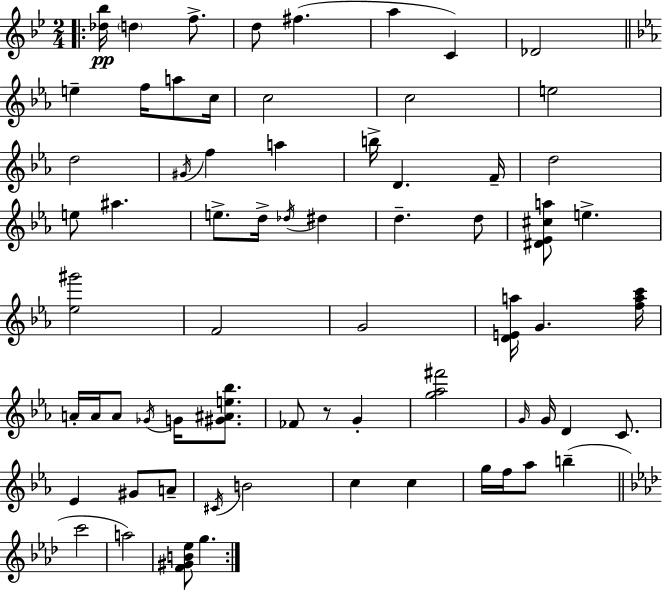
{
  \clef treble
  \numericTimeSignature
  \time 2/4
  \key bes \major
  \repeat volta 2 { \bar ".|:" <des'' bes''>16\pp \parenthesize d''4 f''8.-> | d''8 fis''4.( | a''4 c'4) | des'2 | \break \bar "||" \break \key ees \major e''4-- f''16 a''8 c''16 | c''2 | c''2 | e''2 | \break d''2 | \acciaccatura { gis'16 } f''4 a''4 | b''16-> d'4. f'16-- | d''2 | \break e''8 ais''4. | e''8.-> d''16-> \acciaccatura { des''16 } dis''4 | d''4.-- d''8 | <dis' ees' cis'' a''>8 e''4.-> | \break <ees'' gis'''>2 | f'2 | g'2 | <d' e' a''>16 g'4. <f'' a'' c'''>16 | \break a'16-. a'16 a'8 \acciaccatura { ges'16 } g'16 <gis' ais' e'' bes''>8. | fes'8 r8 g'4-. | <g'' aes'' fis'''>2 | \grace { g'16 } g'16 d'4 c'8. | \break ees'4 gis'8 a'8-- | \acciaccatura { cis'16 } b'2 | c''4 c''4 | g''16 f''16 aes''8 b''4--( | \break \bar "||" \break \key aes \major c'''2 | a''2) | <f' gis' b' ees''>8 g''4. | }
}